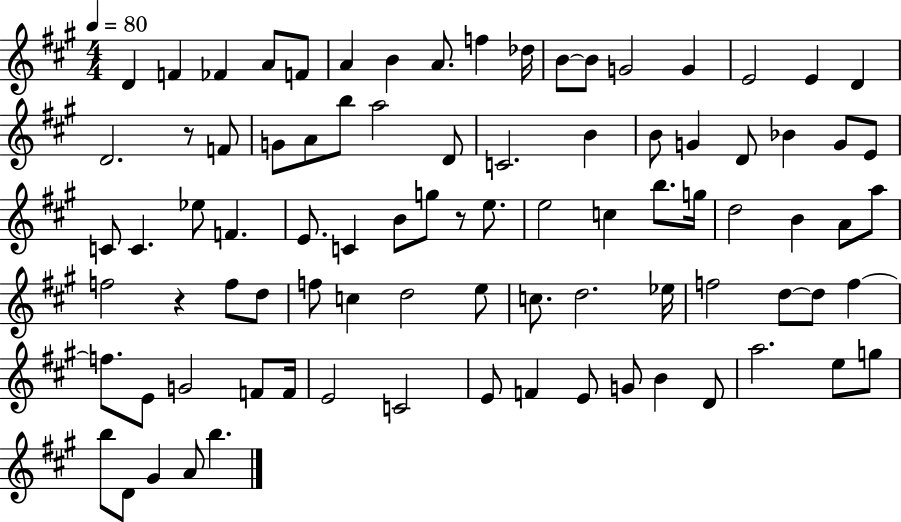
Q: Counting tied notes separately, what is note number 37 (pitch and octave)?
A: E4